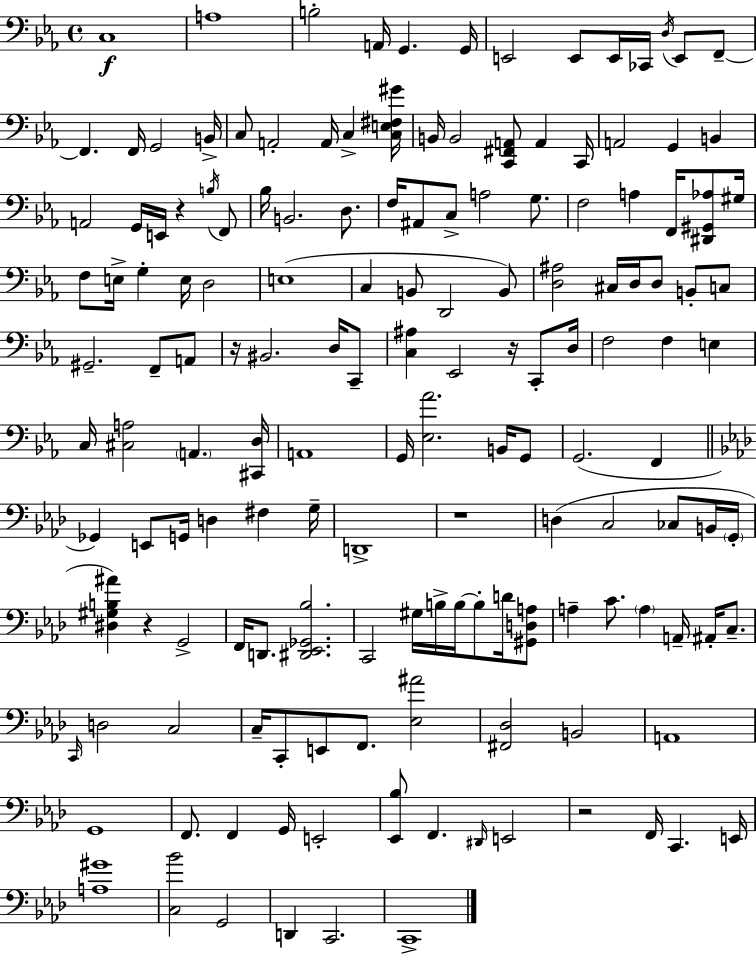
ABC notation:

X:1
T:
M:C
L:1/8
K:Eb clef=bass
!f!C,8 | =A,8 | .=B,4 =A,,/2 G,,3 G,,/2 | =E,,4 =E,, =E,,/2 _C,,/2 {/D,/2} =E,, !tenuto!F,,- |
F,,3 F,,/2 G,,4 !accent!=B,,/2 | C, .=A,,4 =A,,/2 !accent!C,2 [C,=E,^F,^G]/2 | =B,,/2 =B,,4 [C,,^F,,=A,,] =A,,2 C,,/2 | =A,,4 G,,2 =B,,2 |
=A,,4 G,,/2 =E,,/2 z2 {/=B,/2} F,, | B,/2 =B,,6 D,3/2 | F,/2 ^A,, !accent!C, =A,4 G,3/2 | F,4 =A,2 F,,/2 [^D,,^G,,_A,] ^G,/2 |
F, !accent!=E,/2 .G,2 =E,/2 D,4 | (=E,8 | C,2 =B,, D,,4 =B,,) | [D,^A,]4 ^C,/2 D,/2 D, .=B,, =C, |
!tenuto!^G,,6 !tenuto!F,, =A,, | z/2 ^B,,6 D,/2 !tenuto!C,, | [C,^A,]2 E,,4 z/2 .C,, D,/2 | F,4 F,2 =E,2 |
C,/2 [^C,=A,]4 =A,,3 [^C,,D,]/2 | =A,,8 | G,,/2 [E,A]6 =B,,/2 G,, | (G,,6 F,,2 ||
K:Ab clef=bass
_G,,2) =E,, =G,,/2 =D,2 ^F,2 !tenuto!=G,/2 | !accent!=D,,8 | z8 | (=D,2 C,4 _C, =B,,/2 .G,,/2 |
[^D,^G,=B,^A]2) z2 !accent!=G,,4 | F,,/2 =D,,3/2 [^D,,E,,_G,,B,]6 | C,,4 ^G,/2 !accent!=B,/2 =B,/2- .=B, =D/2 [^G,,=D,=A,] | !tenuto!=A,2 C3/2 =A,2 !tenuto!=A,,/2 .^A,,/2 !tenuto!C,3/2 |
{C,,/2} =D,4 C,4 | !tenuto!C,/2 .C,, =E,, F,,3/2 [_E,^A]4 | [^F,,D,]4 =B,,4 | =A,,8 |
G,,8 | F,,3/2 F,,2 G,,/2 .=E,,4 | [E,,B,] F,,3 {^D,,/2} =E,,4 | z4 F,,/2 C,,3 =E,,/2 |
[=A,^G]8 | [C,B]4 G,,4 | =D,,2 C,,6 | !accent!C,,8 |]